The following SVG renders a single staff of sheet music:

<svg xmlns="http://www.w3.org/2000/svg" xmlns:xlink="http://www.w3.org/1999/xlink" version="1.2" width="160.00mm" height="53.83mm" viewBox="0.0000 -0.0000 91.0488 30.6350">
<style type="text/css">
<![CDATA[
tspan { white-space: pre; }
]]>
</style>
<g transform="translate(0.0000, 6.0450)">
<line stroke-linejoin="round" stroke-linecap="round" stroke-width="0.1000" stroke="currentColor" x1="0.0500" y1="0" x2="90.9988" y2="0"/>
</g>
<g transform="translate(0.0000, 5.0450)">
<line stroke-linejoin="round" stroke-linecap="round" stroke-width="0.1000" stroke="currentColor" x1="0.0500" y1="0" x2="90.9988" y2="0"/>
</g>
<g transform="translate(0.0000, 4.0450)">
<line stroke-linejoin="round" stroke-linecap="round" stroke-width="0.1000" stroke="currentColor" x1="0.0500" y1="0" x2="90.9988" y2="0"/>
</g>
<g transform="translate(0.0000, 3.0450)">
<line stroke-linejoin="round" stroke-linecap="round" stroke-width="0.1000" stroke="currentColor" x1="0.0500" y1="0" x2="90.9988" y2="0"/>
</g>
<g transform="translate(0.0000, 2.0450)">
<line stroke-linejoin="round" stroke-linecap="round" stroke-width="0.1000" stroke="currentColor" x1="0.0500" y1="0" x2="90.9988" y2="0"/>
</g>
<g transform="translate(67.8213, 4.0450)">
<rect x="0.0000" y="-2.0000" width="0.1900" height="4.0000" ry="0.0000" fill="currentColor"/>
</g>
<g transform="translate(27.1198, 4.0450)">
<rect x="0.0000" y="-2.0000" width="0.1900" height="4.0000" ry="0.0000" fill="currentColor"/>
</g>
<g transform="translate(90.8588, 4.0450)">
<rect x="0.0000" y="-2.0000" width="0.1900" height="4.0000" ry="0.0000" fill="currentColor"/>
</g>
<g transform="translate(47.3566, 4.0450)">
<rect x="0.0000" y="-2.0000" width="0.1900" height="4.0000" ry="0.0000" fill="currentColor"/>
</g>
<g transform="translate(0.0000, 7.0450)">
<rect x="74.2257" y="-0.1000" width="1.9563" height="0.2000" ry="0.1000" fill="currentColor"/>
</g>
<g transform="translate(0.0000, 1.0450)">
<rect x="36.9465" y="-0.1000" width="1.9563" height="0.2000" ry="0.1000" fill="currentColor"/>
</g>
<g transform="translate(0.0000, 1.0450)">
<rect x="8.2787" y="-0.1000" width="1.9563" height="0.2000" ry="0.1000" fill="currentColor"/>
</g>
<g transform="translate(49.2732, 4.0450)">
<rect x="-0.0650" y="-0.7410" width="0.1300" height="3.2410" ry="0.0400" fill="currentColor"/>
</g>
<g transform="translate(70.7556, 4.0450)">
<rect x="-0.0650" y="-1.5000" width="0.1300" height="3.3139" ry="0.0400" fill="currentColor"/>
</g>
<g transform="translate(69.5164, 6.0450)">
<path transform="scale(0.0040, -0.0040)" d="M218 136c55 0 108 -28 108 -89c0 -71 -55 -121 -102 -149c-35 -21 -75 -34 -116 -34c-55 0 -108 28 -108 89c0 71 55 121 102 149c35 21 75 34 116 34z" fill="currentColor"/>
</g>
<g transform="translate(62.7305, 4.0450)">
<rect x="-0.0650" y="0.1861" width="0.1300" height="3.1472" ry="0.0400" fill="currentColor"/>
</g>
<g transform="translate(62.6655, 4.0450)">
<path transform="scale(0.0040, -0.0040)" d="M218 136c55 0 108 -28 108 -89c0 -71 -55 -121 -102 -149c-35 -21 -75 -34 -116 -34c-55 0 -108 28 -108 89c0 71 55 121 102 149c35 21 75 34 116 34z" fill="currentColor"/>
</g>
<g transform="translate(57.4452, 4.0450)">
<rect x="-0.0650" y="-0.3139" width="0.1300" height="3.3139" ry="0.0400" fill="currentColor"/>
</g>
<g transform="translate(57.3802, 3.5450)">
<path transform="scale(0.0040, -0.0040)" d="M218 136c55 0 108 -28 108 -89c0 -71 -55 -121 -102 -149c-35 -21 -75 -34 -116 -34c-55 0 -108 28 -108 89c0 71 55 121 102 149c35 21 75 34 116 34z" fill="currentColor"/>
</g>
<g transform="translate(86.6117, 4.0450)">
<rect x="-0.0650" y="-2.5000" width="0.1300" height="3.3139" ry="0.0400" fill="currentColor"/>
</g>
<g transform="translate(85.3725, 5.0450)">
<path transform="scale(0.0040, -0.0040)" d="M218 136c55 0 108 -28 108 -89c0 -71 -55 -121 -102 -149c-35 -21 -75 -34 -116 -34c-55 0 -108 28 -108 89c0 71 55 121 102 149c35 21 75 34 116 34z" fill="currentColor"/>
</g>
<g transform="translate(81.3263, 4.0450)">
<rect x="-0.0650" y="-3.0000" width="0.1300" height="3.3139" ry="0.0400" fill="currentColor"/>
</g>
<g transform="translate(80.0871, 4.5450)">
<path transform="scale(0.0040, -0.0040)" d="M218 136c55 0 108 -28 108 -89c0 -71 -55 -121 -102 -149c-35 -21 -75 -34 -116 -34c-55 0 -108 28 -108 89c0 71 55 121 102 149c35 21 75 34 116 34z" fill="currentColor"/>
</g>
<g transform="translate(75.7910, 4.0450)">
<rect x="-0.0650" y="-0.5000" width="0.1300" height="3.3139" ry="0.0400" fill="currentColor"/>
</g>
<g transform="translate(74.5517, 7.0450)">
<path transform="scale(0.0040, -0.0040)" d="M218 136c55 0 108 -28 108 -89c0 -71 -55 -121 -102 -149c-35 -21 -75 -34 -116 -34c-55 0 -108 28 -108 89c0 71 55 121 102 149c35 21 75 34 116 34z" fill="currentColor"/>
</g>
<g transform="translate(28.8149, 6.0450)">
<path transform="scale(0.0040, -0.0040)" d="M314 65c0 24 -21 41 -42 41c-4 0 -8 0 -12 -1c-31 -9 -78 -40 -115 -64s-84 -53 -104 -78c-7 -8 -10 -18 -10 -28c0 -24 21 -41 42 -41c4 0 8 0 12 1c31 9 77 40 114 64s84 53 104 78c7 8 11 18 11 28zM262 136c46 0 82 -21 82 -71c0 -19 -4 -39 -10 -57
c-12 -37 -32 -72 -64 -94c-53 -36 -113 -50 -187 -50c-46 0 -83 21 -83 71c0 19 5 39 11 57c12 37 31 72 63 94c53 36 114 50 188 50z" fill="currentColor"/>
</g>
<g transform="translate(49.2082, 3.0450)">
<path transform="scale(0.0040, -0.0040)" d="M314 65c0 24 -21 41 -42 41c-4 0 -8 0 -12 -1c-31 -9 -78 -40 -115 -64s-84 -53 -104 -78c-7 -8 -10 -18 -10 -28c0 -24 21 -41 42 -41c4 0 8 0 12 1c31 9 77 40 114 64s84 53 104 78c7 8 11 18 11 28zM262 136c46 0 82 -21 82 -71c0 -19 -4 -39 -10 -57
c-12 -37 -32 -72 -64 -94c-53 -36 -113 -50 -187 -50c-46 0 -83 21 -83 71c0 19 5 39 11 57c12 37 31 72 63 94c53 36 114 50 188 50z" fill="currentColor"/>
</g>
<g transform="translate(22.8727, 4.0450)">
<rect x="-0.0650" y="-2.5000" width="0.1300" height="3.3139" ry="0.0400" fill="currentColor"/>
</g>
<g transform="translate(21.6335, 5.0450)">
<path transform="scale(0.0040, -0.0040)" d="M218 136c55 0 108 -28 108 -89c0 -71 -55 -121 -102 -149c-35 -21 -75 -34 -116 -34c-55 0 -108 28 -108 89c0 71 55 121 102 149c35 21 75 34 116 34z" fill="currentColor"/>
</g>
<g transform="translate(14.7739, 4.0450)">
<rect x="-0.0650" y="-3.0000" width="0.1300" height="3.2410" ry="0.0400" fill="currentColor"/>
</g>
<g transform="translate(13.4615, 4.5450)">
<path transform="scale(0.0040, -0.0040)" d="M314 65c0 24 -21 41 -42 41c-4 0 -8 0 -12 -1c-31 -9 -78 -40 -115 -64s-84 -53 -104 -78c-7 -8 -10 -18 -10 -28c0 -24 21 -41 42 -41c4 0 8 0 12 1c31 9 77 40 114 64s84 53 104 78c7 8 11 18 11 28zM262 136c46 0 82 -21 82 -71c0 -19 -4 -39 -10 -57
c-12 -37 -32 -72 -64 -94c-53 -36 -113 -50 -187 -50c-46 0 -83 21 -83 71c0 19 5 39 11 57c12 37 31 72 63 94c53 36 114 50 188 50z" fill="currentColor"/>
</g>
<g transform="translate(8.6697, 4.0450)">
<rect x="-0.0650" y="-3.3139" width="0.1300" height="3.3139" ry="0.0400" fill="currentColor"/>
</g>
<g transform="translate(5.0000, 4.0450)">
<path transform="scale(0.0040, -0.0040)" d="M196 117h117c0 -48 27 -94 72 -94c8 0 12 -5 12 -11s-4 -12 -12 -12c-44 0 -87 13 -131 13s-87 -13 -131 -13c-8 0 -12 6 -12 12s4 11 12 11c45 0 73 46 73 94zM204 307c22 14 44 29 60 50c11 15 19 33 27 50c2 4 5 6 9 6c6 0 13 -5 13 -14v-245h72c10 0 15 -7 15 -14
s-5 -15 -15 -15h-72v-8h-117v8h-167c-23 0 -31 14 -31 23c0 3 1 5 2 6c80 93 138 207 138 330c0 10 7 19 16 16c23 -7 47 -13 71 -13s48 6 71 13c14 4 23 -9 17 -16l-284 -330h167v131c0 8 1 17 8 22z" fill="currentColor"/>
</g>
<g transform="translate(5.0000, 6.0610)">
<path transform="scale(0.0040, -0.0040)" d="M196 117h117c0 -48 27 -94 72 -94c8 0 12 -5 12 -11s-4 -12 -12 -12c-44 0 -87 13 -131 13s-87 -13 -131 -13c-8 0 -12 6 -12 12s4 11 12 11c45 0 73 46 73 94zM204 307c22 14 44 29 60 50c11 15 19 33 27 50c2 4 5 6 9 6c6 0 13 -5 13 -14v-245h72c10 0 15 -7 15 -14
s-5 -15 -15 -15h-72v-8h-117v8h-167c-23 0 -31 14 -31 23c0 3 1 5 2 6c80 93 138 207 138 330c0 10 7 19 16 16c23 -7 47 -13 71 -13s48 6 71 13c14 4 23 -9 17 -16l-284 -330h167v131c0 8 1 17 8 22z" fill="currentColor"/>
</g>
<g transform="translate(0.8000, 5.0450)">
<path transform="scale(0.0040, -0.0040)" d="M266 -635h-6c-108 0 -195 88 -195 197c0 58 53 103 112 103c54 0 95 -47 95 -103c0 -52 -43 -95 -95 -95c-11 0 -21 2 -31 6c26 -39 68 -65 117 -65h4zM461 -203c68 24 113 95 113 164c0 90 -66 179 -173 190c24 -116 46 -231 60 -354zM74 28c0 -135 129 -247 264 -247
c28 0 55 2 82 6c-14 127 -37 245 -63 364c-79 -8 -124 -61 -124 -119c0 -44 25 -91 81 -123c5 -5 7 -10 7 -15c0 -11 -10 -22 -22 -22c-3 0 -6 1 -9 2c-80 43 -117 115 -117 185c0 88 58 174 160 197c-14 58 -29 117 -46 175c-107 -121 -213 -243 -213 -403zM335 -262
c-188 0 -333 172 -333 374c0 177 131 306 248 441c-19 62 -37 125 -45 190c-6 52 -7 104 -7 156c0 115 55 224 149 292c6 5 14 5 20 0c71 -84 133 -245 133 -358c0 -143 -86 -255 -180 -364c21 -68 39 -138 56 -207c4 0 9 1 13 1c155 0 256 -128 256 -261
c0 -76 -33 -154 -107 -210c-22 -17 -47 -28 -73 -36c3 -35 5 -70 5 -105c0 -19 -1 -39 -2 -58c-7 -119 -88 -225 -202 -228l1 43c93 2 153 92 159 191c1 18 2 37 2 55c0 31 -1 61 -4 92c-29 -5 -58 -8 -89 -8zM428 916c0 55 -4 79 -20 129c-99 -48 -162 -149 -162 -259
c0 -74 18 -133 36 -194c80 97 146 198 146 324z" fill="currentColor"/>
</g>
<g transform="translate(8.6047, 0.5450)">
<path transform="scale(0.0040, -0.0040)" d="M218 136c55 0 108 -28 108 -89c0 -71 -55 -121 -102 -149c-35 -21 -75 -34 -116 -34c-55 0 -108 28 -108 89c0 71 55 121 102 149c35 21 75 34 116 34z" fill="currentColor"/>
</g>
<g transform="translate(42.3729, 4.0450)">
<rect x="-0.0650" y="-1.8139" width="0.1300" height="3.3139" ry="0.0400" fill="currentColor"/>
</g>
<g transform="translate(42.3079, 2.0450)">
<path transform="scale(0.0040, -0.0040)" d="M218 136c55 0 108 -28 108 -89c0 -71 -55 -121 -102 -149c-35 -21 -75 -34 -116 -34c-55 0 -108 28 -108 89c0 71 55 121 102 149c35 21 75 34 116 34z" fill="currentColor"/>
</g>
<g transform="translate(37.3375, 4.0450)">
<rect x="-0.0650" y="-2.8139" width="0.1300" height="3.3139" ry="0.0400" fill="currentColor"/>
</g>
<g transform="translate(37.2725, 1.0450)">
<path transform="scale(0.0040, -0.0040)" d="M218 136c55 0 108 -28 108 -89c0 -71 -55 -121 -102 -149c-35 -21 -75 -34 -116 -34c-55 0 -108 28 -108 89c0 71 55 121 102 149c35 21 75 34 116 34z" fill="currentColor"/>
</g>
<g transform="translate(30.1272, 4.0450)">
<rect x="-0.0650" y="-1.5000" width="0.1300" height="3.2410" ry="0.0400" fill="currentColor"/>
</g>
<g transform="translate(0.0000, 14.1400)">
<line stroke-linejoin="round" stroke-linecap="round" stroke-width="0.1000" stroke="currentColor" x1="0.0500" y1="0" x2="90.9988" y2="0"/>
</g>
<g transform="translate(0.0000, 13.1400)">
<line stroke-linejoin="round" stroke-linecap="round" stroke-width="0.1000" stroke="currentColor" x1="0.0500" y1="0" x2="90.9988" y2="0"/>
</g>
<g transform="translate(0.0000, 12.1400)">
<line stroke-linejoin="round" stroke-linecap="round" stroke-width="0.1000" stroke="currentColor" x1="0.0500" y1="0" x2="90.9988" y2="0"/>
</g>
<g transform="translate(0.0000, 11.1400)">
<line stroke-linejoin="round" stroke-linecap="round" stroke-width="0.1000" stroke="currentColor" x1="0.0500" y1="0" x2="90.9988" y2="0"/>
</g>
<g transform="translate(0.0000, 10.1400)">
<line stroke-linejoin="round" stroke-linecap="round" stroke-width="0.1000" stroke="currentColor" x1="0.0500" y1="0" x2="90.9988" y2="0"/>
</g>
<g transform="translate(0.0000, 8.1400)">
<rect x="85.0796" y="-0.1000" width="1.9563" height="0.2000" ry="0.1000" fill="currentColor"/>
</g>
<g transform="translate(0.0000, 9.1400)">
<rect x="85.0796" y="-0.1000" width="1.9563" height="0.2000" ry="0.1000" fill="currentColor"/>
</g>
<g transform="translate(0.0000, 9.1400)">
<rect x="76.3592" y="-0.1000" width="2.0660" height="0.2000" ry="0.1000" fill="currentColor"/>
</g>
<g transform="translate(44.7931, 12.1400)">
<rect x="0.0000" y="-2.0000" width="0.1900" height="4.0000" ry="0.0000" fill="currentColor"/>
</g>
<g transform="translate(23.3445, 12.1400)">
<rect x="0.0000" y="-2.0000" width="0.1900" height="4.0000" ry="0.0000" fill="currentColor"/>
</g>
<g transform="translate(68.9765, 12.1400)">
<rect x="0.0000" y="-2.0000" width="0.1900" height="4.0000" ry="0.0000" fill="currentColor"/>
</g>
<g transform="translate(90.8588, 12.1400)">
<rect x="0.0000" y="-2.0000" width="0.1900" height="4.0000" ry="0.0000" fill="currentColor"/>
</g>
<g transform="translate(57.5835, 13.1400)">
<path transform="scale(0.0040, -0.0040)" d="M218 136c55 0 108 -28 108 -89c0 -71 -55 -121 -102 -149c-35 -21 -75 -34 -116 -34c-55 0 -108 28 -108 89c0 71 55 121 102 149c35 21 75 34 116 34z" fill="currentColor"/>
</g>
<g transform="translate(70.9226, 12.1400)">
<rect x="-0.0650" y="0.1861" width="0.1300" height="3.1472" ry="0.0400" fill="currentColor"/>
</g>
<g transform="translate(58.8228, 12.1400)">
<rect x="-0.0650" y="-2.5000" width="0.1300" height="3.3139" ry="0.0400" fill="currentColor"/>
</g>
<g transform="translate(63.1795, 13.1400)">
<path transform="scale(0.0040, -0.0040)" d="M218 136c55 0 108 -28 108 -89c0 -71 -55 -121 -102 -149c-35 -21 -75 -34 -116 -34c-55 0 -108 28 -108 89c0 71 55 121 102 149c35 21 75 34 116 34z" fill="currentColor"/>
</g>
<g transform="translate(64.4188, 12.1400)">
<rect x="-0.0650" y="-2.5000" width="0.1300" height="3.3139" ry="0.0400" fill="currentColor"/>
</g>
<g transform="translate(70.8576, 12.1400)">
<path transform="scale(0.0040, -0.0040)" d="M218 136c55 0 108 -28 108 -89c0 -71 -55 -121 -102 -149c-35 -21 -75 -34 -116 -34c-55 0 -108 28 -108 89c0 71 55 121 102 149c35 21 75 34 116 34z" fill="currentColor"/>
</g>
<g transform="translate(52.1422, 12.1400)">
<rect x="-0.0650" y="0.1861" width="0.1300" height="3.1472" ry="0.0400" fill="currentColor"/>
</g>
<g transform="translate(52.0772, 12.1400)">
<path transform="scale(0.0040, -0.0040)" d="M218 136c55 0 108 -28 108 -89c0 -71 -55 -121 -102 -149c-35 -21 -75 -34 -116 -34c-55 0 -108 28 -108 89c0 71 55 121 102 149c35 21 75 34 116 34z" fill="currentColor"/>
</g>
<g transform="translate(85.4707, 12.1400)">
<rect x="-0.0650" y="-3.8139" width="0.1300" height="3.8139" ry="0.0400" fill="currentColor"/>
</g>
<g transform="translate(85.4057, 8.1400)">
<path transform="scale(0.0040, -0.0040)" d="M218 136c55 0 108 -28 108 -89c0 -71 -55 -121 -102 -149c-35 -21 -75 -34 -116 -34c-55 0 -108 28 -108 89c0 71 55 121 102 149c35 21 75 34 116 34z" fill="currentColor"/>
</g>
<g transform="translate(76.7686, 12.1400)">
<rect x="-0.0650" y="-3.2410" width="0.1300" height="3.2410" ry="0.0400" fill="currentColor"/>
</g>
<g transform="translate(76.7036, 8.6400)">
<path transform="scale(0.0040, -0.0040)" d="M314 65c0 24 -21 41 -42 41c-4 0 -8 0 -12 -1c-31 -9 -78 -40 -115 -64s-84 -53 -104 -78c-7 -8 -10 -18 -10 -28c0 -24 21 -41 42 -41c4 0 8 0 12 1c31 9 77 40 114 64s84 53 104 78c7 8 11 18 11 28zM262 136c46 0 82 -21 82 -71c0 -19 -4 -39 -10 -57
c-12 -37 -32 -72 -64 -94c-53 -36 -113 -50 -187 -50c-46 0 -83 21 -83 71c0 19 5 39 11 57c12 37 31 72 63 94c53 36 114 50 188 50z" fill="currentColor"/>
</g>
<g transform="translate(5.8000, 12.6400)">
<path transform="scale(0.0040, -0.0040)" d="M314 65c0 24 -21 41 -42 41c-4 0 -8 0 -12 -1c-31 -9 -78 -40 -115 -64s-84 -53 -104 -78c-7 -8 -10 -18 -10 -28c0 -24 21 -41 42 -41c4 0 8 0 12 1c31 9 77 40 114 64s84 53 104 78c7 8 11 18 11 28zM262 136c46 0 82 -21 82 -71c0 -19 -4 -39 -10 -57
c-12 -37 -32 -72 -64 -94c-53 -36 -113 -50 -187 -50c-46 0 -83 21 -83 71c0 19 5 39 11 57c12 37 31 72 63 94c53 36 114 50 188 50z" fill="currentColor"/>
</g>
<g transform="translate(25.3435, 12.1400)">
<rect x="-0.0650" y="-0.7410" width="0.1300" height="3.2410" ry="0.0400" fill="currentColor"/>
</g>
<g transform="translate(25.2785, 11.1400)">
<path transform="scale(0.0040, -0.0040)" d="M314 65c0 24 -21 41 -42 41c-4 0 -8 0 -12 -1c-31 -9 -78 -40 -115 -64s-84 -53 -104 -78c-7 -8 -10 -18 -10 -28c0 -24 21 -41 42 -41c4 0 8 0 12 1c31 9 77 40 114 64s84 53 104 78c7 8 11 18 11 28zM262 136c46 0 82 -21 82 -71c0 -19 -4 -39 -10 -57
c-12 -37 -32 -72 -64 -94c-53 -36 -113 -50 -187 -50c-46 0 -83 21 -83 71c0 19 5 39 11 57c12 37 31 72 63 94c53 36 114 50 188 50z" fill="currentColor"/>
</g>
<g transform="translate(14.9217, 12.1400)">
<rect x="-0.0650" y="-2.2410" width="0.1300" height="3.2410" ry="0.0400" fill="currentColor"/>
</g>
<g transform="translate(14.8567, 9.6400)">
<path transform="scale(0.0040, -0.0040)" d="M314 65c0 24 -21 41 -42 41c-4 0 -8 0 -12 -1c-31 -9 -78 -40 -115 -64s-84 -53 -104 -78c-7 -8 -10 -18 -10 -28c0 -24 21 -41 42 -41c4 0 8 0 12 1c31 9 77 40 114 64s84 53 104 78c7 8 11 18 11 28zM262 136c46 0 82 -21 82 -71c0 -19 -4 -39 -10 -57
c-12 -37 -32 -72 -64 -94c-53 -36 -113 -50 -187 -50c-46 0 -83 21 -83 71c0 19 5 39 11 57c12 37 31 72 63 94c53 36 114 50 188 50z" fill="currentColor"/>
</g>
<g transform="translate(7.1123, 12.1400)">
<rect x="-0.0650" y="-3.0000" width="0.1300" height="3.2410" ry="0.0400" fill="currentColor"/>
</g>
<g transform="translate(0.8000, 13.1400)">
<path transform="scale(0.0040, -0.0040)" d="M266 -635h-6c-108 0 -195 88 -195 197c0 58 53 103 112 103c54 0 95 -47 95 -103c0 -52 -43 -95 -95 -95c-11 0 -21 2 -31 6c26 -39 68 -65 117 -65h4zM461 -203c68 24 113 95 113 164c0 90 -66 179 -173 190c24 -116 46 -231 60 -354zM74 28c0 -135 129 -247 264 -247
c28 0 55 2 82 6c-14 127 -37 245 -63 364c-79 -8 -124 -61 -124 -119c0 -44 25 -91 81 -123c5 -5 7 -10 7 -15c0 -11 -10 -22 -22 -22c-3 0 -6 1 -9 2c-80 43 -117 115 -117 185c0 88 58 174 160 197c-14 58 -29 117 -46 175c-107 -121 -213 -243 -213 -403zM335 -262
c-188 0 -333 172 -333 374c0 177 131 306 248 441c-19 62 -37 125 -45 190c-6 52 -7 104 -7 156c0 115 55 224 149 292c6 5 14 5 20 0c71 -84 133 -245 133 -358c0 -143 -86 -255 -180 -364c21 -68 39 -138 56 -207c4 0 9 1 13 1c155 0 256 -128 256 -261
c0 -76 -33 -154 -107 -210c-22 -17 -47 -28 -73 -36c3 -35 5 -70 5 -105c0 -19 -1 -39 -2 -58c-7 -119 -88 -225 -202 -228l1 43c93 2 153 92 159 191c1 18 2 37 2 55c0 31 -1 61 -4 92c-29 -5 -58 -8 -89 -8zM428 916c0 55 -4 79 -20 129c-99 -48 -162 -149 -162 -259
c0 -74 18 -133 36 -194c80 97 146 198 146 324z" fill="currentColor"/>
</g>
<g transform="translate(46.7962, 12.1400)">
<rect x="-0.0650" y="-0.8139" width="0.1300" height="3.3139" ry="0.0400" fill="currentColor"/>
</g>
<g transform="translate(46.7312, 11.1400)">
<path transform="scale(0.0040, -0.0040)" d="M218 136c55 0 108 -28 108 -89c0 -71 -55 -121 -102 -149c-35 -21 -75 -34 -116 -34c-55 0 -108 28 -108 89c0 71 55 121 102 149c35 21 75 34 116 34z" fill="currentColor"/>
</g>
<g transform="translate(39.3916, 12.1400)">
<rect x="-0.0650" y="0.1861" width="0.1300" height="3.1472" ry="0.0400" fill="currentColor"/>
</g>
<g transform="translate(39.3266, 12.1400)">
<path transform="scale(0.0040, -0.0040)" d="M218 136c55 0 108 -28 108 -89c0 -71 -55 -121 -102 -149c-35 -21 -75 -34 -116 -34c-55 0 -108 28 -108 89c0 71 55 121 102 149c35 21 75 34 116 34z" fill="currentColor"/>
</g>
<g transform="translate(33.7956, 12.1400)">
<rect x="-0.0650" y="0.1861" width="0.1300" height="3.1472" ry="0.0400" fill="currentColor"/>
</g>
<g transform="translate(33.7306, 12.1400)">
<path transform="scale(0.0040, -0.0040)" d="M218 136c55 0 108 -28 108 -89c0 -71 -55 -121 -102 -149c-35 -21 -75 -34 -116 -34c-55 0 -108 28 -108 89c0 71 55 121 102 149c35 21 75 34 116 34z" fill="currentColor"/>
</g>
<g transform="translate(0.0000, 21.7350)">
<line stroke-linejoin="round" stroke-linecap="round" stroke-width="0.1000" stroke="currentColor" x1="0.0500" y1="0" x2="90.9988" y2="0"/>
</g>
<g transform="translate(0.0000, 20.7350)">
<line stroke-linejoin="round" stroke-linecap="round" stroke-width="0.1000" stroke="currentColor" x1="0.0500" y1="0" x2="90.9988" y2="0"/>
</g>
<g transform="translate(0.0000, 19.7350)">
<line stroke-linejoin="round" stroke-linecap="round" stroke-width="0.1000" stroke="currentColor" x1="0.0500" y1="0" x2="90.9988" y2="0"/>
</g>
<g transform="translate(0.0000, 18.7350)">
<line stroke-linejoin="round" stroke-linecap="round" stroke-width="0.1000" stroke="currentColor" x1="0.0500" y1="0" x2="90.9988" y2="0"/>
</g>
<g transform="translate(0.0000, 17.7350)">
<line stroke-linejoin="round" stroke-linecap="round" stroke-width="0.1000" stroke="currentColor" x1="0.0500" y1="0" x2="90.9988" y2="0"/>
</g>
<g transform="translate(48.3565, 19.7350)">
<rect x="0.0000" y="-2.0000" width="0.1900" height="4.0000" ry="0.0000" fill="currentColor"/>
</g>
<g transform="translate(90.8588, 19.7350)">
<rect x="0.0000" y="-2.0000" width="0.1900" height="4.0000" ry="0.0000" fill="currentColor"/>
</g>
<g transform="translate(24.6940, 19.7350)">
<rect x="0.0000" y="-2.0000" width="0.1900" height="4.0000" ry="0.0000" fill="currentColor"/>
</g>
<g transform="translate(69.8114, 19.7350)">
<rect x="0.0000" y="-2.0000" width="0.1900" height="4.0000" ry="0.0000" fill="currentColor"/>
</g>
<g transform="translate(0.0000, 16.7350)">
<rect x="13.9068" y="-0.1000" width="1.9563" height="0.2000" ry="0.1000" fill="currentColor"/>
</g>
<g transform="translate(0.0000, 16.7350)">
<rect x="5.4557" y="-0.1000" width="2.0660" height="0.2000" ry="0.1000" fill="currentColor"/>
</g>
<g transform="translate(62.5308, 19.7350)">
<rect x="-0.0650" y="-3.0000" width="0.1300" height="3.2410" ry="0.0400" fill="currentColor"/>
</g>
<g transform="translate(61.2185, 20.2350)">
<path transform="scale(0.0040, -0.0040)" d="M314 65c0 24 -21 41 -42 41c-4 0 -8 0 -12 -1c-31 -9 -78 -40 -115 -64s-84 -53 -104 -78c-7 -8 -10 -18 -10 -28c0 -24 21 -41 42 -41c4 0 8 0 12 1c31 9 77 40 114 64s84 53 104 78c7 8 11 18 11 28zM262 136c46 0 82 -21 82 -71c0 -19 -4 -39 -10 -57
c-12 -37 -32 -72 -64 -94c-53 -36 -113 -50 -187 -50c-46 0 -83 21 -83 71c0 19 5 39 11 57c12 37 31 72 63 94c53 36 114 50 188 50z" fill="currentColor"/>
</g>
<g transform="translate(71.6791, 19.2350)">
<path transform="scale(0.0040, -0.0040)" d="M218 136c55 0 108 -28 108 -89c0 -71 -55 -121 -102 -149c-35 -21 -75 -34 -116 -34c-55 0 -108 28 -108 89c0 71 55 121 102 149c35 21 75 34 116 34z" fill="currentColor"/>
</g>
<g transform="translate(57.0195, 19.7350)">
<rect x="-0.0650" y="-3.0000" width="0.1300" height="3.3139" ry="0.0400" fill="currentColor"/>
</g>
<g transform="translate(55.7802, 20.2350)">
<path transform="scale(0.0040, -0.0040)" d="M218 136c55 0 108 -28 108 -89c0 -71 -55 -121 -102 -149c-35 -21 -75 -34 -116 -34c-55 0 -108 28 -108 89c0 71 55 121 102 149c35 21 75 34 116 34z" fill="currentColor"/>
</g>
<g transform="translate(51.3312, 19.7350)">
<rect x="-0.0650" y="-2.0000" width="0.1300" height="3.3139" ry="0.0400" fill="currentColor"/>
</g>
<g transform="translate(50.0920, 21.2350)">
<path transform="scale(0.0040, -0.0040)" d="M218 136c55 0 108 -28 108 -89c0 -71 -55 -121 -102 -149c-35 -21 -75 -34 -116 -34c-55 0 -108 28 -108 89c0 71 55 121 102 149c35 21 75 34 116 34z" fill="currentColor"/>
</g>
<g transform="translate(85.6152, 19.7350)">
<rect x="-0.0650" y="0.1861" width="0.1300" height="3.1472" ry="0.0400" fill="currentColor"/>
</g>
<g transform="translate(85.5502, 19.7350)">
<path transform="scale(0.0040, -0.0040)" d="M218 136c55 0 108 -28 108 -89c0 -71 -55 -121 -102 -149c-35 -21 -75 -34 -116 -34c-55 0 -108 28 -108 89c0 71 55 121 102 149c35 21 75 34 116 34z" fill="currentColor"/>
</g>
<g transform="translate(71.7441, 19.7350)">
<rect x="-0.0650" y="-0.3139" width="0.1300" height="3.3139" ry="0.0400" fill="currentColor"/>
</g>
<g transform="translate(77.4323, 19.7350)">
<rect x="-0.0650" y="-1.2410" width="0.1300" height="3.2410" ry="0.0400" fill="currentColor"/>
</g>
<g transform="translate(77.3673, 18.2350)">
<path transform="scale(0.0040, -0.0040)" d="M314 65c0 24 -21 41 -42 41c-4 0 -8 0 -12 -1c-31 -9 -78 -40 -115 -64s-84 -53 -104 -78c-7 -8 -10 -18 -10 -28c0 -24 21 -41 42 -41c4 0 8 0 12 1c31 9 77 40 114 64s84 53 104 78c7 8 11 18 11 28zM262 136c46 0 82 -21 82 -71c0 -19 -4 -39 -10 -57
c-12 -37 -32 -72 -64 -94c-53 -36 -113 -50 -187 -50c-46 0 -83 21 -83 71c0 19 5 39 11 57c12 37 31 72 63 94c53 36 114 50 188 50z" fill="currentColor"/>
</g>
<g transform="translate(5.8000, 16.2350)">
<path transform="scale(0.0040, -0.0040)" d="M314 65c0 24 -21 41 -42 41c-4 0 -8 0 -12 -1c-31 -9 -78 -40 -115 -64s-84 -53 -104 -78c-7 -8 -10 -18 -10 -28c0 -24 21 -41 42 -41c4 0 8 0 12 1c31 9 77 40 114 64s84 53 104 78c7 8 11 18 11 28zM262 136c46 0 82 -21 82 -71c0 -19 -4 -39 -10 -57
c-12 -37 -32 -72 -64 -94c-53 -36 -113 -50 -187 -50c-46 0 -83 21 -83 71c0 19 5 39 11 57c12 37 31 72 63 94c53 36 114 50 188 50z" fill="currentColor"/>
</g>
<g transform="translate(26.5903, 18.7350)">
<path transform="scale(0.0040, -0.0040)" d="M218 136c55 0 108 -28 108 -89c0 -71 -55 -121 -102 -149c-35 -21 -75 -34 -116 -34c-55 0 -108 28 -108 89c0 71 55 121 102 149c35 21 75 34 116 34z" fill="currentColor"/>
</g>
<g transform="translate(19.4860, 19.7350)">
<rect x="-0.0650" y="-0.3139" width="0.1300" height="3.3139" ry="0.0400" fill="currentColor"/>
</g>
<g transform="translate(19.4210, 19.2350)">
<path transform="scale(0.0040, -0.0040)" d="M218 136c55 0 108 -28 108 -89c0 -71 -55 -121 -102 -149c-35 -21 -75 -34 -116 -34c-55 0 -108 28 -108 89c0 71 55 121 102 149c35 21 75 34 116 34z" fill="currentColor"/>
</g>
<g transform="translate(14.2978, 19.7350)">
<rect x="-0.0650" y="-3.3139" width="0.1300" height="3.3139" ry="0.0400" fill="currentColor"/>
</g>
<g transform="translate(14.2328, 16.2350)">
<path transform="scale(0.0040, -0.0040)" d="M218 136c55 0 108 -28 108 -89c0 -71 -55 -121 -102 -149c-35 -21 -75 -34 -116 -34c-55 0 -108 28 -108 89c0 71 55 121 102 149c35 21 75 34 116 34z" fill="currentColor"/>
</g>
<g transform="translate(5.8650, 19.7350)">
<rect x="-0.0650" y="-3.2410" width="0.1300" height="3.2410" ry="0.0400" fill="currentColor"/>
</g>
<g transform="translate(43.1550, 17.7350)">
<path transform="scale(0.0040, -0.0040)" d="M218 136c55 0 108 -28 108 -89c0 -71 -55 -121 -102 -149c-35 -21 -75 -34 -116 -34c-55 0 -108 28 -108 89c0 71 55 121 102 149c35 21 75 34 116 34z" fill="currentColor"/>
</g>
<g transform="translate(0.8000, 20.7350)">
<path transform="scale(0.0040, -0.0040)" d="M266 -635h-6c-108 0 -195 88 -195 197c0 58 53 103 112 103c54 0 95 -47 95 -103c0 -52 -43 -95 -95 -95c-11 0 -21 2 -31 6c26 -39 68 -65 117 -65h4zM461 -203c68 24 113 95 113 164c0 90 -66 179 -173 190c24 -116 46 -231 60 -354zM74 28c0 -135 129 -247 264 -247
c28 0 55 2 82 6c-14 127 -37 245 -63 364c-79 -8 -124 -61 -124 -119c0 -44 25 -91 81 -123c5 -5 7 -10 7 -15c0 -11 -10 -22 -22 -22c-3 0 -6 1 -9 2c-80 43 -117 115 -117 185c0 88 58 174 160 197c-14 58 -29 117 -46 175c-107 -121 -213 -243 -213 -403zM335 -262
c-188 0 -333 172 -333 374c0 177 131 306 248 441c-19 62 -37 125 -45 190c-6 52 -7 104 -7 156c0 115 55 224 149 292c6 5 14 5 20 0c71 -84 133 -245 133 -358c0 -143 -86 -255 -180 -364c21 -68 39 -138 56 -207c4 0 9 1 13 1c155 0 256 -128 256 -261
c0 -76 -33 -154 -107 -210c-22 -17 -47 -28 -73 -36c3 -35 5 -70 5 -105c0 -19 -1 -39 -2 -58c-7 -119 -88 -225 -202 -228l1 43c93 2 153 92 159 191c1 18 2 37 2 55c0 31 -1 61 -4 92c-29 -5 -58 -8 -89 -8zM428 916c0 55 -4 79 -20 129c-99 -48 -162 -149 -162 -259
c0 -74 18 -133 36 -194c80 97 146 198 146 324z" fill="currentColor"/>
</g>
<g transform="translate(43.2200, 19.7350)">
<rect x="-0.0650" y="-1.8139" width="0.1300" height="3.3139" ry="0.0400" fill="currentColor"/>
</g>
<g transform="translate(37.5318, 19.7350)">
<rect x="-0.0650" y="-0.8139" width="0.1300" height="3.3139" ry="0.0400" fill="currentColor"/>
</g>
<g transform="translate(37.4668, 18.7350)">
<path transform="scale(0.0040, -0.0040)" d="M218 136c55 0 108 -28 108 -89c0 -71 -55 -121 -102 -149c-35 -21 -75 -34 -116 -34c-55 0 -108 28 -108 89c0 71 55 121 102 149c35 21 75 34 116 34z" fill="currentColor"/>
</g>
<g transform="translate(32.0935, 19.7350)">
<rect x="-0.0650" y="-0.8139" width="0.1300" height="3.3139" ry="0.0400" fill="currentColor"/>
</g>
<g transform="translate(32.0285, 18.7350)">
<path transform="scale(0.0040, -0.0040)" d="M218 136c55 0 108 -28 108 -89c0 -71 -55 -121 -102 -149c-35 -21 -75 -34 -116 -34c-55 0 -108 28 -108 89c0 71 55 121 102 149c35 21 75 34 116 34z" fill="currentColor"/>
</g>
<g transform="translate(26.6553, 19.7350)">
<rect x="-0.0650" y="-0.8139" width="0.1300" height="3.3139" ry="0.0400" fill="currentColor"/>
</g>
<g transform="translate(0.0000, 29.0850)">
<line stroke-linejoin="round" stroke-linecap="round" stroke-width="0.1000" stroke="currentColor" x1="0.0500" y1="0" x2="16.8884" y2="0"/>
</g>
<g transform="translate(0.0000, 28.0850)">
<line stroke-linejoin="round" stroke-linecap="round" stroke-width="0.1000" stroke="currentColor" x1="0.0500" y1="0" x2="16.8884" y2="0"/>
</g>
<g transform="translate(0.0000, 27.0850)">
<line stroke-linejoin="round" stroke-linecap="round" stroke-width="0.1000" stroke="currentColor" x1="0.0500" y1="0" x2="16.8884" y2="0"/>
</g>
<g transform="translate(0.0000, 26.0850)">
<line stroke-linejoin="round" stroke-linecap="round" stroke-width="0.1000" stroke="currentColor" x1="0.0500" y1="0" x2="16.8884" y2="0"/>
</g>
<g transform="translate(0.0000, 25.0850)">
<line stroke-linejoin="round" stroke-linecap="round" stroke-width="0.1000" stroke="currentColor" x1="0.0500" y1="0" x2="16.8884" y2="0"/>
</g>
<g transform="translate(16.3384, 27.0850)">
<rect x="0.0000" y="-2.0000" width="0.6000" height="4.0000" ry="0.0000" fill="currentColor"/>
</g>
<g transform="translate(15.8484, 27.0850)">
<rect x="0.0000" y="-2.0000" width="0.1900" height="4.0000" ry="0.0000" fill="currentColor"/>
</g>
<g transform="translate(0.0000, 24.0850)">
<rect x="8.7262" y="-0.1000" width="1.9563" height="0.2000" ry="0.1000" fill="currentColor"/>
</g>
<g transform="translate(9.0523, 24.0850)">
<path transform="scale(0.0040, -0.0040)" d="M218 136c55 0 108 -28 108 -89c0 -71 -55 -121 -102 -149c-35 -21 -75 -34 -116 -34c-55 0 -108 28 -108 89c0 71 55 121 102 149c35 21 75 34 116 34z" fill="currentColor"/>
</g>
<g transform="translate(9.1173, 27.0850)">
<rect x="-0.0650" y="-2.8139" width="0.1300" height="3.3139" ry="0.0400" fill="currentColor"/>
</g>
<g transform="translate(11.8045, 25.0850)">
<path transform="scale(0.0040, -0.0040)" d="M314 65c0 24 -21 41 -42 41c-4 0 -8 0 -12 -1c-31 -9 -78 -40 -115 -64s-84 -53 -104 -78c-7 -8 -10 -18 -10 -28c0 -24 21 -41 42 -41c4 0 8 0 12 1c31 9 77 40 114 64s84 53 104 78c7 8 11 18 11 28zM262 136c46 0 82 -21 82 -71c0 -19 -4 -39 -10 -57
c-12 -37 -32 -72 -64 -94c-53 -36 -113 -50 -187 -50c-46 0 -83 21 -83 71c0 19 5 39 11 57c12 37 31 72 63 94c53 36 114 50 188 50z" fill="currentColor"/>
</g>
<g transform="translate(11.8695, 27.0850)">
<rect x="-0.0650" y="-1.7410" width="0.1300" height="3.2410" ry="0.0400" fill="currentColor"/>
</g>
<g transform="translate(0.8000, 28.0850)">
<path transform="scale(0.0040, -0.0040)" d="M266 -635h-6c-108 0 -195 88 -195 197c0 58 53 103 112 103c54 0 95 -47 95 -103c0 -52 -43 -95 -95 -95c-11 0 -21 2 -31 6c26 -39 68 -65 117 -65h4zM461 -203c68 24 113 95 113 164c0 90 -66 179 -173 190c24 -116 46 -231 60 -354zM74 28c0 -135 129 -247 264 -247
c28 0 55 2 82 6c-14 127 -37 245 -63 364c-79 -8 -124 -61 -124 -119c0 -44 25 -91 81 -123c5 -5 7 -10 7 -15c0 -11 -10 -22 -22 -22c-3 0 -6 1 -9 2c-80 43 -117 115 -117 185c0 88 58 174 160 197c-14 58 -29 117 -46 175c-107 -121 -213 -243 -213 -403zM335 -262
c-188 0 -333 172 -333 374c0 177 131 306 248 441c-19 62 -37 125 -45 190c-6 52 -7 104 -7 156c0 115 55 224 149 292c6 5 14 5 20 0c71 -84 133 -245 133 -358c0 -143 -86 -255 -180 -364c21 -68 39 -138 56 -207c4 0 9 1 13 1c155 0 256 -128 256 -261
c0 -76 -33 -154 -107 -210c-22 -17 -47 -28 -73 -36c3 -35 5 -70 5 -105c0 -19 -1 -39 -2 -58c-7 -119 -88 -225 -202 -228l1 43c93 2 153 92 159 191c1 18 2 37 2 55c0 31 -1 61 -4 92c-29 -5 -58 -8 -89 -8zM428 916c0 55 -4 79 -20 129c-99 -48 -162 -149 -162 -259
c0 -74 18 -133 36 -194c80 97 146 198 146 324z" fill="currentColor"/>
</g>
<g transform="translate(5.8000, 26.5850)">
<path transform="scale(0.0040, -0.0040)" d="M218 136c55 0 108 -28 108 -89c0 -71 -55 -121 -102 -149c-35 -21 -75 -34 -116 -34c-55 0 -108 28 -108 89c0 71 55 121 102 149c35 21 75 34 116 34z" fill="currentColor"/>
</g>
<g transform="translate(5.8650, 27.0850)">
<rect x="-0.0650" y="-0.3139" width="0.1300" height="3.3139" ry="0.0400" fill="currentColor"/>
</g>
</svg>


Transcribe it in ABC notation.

X:1
T:
M:4/4
L:1/8
K:C
b2 A4 G2 | E4 a2 f2 | d4 c2 B2 | E2 C2 A2 G2 |
A4 g4 | d4 B2 B2 | d2 B2 G2 G2 | B2 b4 c'2 |
b4 b2 c2 | d2 d2 d2 f2 | F2 A2 A4 | c2 e4 B2 |
c2 a2 f4 |]